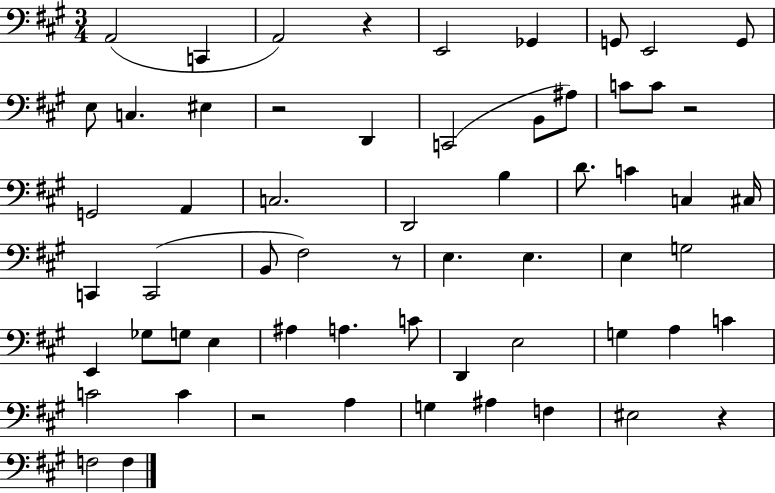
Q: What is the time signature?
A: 3/4